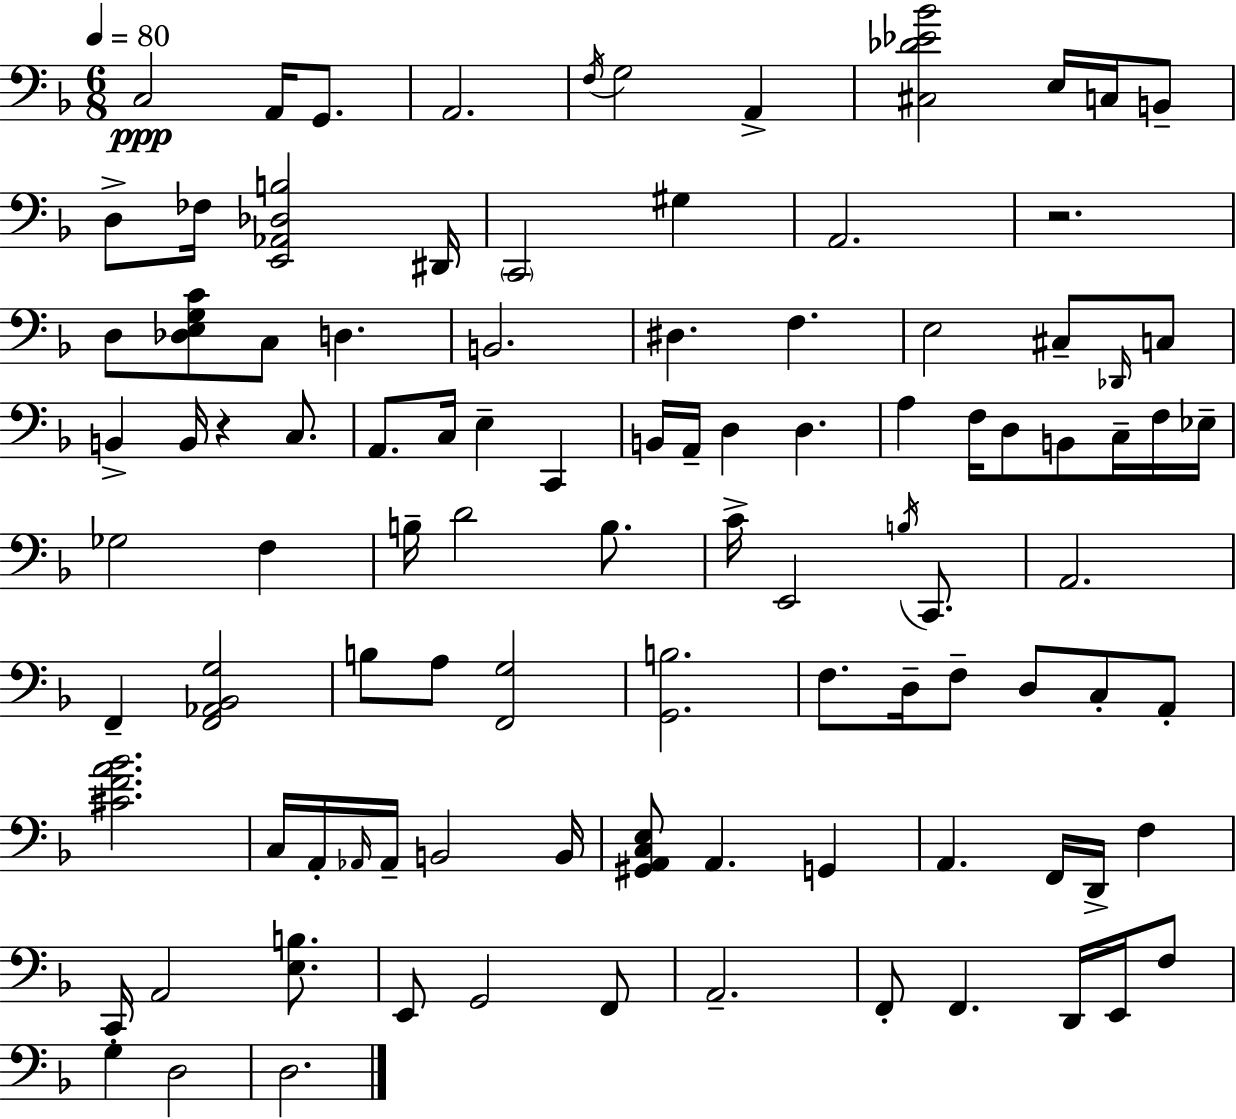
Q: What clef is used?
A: bass